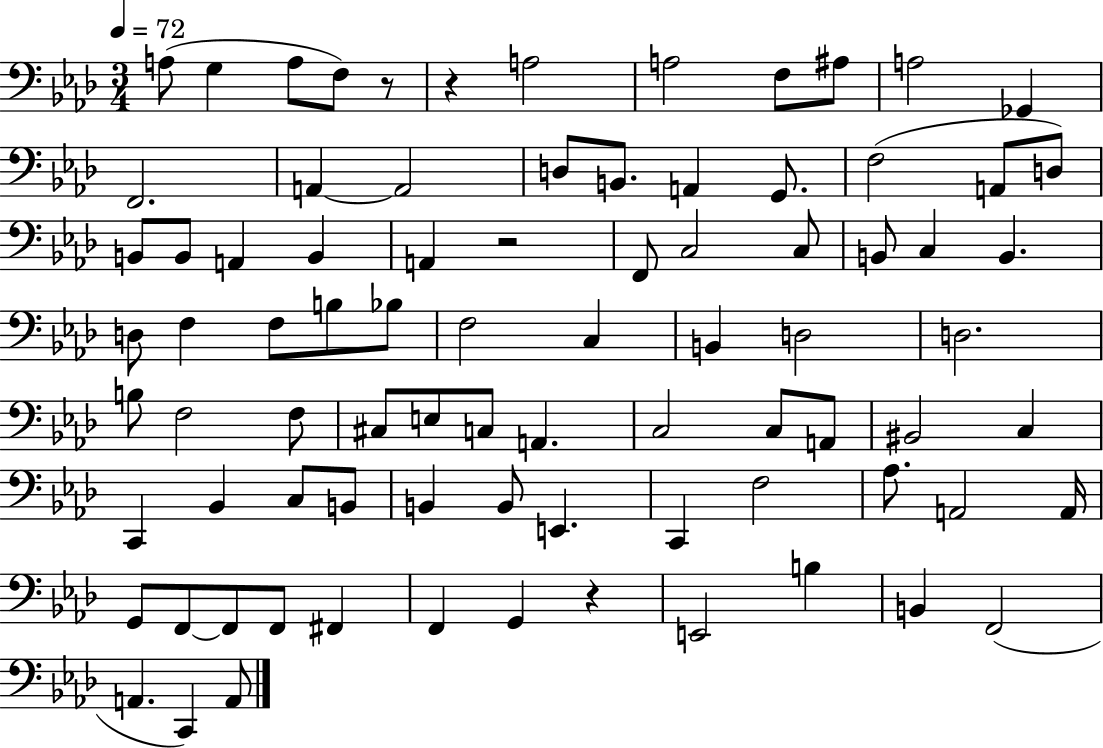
A3/e G3/q A3/e F3/e R/e R/q A3/h A3/h F3/e A#3/e A3/h Gb2/q F2/h. A2/q A2/h D3/e B2/e. A2/q G2/e. F3/h A2/e D3/e B2/e B2/e A2/q B2/q A2/q R/h F2/e C3/h C3/e B2/e C3/q B2/q. D3/e F3/q F3/e B3/e Bb3/e F3/h C3/q B2/q D3/h D3/h. B3/e F3/h F3/e C#3/e E3/e C3/e A2/q. C3/h C3/e A2/e B#2/h C3/q C2/q Bb2/q C3/e B2/e B2/q B2/e E2/q. C2/q F3/h Ab3/e. A2/h A2/s G2/e F2/e F2/e F2/e F#2/q F2/q G2/q R/q E2/h B3/q B2/q F2/h A2/q. C2/q A2/e